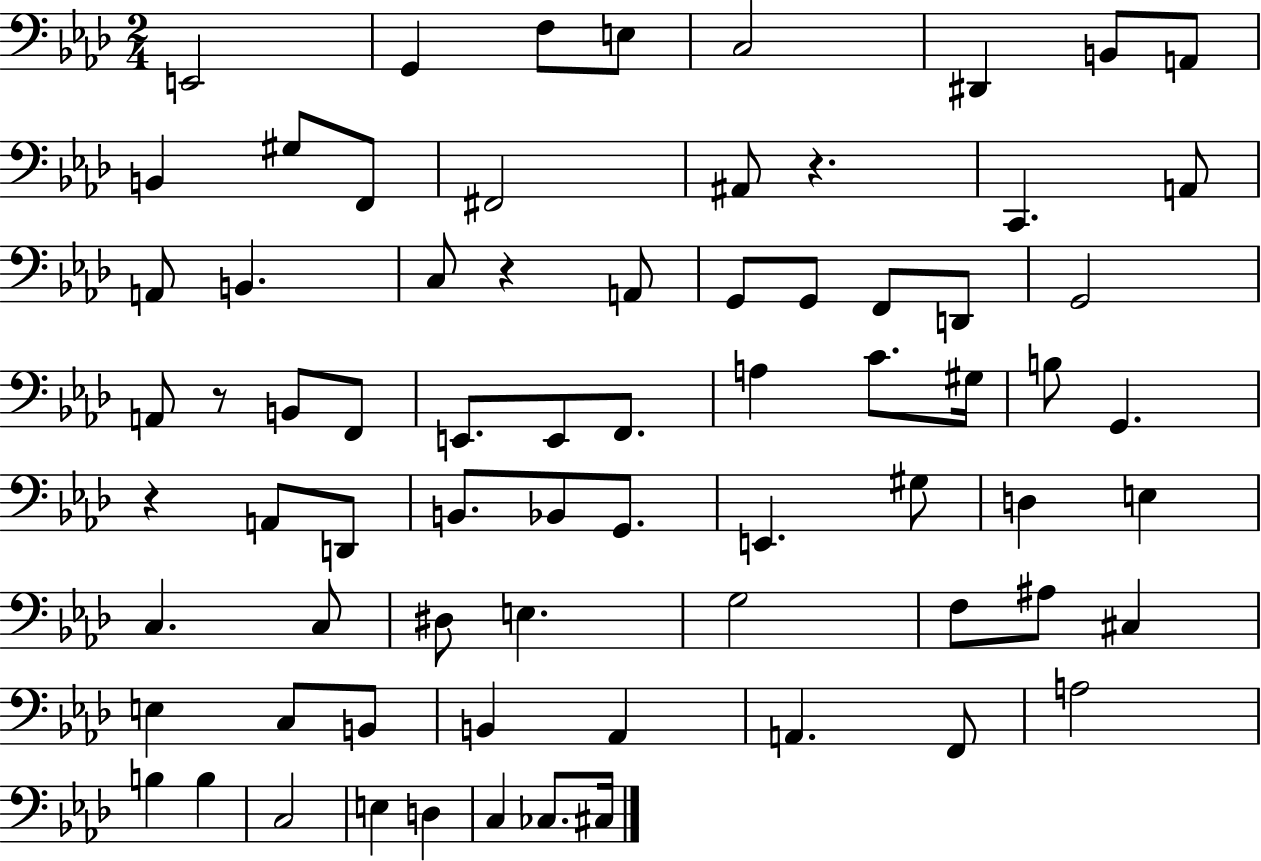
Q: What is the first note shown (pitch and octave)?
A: E2